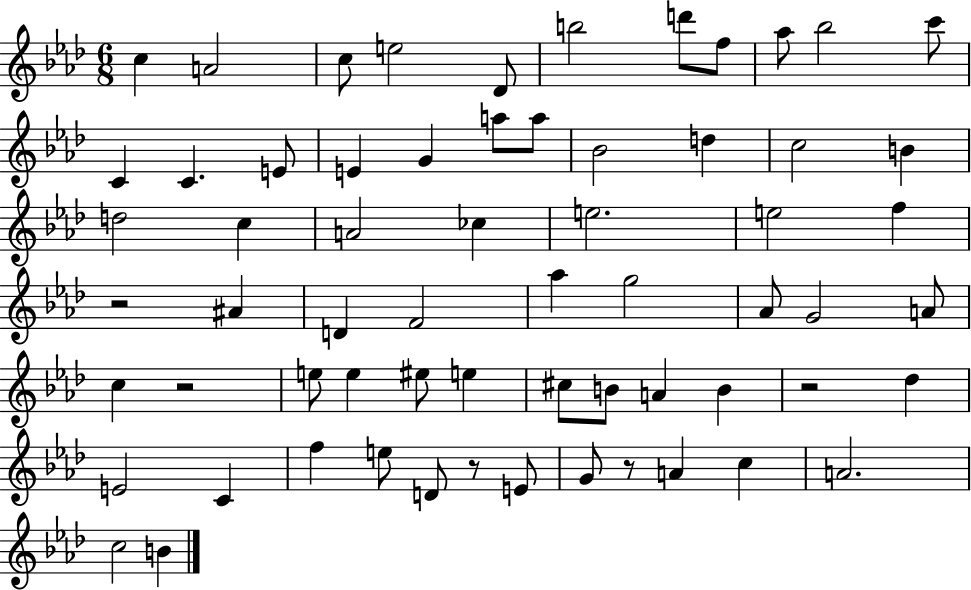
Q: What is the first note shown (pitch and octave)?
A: C5